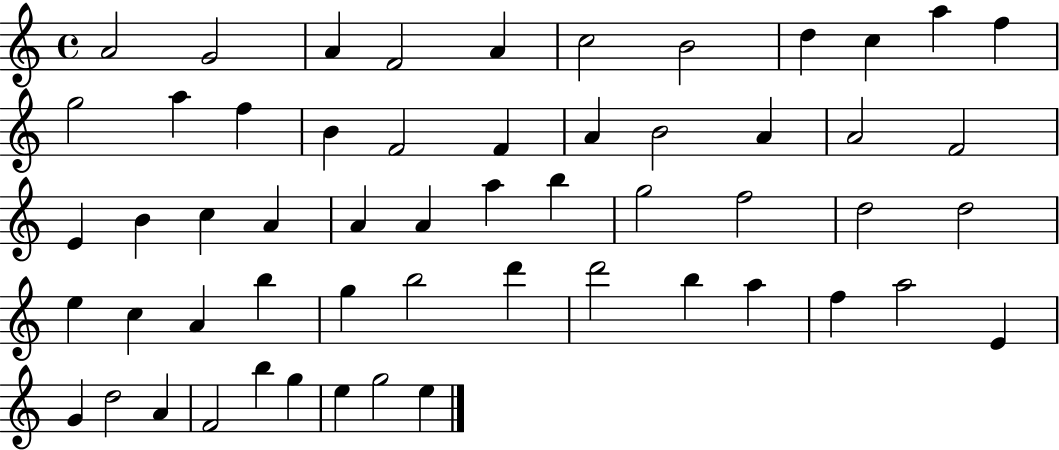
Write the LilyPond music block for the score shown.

{
  \clef treble
  \time 4/4
  \defaultTimeSignature
  \key c \major
  a'2 g'2 | a'4 f'2 a'4 | c''2 b'2 | d''4 c''4 a''4 f''4 | \break g''2 a''4 f''4 | b'4 f'2 f'4 | a'4 b'2 a'4 | a'2 f'2 | \break e'4 b'4 c''4 a'4 | a'4 a'4 a''4 b''4 | g''2 f''2 | d''2 d''2 | \break e''4 c''4 a'4 b''4 | g''4 b''2 d'''4 | d'''2 b''4 a''4 | f''4 a''2 e'4 | \break g'4 d''2 a'4 | f'2 b''4 g''4 | e''4 g''2 e''4 | \bar "|."
}